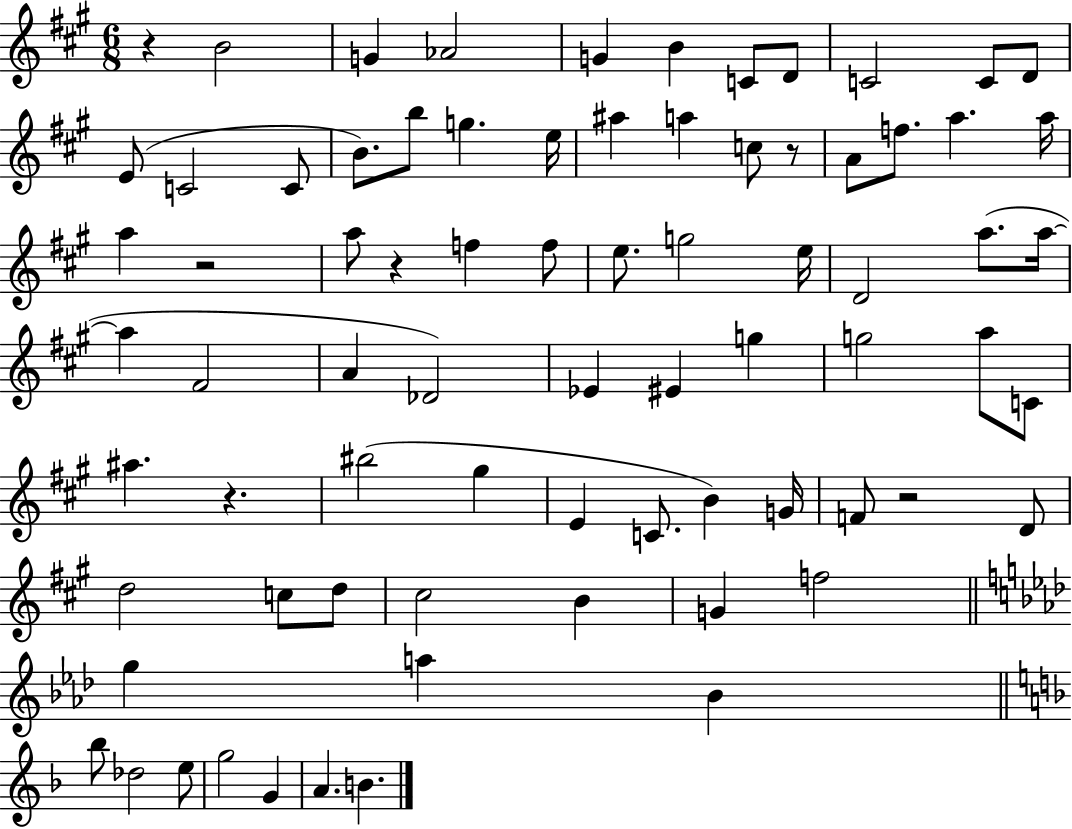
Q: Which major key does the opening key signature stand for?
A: A major